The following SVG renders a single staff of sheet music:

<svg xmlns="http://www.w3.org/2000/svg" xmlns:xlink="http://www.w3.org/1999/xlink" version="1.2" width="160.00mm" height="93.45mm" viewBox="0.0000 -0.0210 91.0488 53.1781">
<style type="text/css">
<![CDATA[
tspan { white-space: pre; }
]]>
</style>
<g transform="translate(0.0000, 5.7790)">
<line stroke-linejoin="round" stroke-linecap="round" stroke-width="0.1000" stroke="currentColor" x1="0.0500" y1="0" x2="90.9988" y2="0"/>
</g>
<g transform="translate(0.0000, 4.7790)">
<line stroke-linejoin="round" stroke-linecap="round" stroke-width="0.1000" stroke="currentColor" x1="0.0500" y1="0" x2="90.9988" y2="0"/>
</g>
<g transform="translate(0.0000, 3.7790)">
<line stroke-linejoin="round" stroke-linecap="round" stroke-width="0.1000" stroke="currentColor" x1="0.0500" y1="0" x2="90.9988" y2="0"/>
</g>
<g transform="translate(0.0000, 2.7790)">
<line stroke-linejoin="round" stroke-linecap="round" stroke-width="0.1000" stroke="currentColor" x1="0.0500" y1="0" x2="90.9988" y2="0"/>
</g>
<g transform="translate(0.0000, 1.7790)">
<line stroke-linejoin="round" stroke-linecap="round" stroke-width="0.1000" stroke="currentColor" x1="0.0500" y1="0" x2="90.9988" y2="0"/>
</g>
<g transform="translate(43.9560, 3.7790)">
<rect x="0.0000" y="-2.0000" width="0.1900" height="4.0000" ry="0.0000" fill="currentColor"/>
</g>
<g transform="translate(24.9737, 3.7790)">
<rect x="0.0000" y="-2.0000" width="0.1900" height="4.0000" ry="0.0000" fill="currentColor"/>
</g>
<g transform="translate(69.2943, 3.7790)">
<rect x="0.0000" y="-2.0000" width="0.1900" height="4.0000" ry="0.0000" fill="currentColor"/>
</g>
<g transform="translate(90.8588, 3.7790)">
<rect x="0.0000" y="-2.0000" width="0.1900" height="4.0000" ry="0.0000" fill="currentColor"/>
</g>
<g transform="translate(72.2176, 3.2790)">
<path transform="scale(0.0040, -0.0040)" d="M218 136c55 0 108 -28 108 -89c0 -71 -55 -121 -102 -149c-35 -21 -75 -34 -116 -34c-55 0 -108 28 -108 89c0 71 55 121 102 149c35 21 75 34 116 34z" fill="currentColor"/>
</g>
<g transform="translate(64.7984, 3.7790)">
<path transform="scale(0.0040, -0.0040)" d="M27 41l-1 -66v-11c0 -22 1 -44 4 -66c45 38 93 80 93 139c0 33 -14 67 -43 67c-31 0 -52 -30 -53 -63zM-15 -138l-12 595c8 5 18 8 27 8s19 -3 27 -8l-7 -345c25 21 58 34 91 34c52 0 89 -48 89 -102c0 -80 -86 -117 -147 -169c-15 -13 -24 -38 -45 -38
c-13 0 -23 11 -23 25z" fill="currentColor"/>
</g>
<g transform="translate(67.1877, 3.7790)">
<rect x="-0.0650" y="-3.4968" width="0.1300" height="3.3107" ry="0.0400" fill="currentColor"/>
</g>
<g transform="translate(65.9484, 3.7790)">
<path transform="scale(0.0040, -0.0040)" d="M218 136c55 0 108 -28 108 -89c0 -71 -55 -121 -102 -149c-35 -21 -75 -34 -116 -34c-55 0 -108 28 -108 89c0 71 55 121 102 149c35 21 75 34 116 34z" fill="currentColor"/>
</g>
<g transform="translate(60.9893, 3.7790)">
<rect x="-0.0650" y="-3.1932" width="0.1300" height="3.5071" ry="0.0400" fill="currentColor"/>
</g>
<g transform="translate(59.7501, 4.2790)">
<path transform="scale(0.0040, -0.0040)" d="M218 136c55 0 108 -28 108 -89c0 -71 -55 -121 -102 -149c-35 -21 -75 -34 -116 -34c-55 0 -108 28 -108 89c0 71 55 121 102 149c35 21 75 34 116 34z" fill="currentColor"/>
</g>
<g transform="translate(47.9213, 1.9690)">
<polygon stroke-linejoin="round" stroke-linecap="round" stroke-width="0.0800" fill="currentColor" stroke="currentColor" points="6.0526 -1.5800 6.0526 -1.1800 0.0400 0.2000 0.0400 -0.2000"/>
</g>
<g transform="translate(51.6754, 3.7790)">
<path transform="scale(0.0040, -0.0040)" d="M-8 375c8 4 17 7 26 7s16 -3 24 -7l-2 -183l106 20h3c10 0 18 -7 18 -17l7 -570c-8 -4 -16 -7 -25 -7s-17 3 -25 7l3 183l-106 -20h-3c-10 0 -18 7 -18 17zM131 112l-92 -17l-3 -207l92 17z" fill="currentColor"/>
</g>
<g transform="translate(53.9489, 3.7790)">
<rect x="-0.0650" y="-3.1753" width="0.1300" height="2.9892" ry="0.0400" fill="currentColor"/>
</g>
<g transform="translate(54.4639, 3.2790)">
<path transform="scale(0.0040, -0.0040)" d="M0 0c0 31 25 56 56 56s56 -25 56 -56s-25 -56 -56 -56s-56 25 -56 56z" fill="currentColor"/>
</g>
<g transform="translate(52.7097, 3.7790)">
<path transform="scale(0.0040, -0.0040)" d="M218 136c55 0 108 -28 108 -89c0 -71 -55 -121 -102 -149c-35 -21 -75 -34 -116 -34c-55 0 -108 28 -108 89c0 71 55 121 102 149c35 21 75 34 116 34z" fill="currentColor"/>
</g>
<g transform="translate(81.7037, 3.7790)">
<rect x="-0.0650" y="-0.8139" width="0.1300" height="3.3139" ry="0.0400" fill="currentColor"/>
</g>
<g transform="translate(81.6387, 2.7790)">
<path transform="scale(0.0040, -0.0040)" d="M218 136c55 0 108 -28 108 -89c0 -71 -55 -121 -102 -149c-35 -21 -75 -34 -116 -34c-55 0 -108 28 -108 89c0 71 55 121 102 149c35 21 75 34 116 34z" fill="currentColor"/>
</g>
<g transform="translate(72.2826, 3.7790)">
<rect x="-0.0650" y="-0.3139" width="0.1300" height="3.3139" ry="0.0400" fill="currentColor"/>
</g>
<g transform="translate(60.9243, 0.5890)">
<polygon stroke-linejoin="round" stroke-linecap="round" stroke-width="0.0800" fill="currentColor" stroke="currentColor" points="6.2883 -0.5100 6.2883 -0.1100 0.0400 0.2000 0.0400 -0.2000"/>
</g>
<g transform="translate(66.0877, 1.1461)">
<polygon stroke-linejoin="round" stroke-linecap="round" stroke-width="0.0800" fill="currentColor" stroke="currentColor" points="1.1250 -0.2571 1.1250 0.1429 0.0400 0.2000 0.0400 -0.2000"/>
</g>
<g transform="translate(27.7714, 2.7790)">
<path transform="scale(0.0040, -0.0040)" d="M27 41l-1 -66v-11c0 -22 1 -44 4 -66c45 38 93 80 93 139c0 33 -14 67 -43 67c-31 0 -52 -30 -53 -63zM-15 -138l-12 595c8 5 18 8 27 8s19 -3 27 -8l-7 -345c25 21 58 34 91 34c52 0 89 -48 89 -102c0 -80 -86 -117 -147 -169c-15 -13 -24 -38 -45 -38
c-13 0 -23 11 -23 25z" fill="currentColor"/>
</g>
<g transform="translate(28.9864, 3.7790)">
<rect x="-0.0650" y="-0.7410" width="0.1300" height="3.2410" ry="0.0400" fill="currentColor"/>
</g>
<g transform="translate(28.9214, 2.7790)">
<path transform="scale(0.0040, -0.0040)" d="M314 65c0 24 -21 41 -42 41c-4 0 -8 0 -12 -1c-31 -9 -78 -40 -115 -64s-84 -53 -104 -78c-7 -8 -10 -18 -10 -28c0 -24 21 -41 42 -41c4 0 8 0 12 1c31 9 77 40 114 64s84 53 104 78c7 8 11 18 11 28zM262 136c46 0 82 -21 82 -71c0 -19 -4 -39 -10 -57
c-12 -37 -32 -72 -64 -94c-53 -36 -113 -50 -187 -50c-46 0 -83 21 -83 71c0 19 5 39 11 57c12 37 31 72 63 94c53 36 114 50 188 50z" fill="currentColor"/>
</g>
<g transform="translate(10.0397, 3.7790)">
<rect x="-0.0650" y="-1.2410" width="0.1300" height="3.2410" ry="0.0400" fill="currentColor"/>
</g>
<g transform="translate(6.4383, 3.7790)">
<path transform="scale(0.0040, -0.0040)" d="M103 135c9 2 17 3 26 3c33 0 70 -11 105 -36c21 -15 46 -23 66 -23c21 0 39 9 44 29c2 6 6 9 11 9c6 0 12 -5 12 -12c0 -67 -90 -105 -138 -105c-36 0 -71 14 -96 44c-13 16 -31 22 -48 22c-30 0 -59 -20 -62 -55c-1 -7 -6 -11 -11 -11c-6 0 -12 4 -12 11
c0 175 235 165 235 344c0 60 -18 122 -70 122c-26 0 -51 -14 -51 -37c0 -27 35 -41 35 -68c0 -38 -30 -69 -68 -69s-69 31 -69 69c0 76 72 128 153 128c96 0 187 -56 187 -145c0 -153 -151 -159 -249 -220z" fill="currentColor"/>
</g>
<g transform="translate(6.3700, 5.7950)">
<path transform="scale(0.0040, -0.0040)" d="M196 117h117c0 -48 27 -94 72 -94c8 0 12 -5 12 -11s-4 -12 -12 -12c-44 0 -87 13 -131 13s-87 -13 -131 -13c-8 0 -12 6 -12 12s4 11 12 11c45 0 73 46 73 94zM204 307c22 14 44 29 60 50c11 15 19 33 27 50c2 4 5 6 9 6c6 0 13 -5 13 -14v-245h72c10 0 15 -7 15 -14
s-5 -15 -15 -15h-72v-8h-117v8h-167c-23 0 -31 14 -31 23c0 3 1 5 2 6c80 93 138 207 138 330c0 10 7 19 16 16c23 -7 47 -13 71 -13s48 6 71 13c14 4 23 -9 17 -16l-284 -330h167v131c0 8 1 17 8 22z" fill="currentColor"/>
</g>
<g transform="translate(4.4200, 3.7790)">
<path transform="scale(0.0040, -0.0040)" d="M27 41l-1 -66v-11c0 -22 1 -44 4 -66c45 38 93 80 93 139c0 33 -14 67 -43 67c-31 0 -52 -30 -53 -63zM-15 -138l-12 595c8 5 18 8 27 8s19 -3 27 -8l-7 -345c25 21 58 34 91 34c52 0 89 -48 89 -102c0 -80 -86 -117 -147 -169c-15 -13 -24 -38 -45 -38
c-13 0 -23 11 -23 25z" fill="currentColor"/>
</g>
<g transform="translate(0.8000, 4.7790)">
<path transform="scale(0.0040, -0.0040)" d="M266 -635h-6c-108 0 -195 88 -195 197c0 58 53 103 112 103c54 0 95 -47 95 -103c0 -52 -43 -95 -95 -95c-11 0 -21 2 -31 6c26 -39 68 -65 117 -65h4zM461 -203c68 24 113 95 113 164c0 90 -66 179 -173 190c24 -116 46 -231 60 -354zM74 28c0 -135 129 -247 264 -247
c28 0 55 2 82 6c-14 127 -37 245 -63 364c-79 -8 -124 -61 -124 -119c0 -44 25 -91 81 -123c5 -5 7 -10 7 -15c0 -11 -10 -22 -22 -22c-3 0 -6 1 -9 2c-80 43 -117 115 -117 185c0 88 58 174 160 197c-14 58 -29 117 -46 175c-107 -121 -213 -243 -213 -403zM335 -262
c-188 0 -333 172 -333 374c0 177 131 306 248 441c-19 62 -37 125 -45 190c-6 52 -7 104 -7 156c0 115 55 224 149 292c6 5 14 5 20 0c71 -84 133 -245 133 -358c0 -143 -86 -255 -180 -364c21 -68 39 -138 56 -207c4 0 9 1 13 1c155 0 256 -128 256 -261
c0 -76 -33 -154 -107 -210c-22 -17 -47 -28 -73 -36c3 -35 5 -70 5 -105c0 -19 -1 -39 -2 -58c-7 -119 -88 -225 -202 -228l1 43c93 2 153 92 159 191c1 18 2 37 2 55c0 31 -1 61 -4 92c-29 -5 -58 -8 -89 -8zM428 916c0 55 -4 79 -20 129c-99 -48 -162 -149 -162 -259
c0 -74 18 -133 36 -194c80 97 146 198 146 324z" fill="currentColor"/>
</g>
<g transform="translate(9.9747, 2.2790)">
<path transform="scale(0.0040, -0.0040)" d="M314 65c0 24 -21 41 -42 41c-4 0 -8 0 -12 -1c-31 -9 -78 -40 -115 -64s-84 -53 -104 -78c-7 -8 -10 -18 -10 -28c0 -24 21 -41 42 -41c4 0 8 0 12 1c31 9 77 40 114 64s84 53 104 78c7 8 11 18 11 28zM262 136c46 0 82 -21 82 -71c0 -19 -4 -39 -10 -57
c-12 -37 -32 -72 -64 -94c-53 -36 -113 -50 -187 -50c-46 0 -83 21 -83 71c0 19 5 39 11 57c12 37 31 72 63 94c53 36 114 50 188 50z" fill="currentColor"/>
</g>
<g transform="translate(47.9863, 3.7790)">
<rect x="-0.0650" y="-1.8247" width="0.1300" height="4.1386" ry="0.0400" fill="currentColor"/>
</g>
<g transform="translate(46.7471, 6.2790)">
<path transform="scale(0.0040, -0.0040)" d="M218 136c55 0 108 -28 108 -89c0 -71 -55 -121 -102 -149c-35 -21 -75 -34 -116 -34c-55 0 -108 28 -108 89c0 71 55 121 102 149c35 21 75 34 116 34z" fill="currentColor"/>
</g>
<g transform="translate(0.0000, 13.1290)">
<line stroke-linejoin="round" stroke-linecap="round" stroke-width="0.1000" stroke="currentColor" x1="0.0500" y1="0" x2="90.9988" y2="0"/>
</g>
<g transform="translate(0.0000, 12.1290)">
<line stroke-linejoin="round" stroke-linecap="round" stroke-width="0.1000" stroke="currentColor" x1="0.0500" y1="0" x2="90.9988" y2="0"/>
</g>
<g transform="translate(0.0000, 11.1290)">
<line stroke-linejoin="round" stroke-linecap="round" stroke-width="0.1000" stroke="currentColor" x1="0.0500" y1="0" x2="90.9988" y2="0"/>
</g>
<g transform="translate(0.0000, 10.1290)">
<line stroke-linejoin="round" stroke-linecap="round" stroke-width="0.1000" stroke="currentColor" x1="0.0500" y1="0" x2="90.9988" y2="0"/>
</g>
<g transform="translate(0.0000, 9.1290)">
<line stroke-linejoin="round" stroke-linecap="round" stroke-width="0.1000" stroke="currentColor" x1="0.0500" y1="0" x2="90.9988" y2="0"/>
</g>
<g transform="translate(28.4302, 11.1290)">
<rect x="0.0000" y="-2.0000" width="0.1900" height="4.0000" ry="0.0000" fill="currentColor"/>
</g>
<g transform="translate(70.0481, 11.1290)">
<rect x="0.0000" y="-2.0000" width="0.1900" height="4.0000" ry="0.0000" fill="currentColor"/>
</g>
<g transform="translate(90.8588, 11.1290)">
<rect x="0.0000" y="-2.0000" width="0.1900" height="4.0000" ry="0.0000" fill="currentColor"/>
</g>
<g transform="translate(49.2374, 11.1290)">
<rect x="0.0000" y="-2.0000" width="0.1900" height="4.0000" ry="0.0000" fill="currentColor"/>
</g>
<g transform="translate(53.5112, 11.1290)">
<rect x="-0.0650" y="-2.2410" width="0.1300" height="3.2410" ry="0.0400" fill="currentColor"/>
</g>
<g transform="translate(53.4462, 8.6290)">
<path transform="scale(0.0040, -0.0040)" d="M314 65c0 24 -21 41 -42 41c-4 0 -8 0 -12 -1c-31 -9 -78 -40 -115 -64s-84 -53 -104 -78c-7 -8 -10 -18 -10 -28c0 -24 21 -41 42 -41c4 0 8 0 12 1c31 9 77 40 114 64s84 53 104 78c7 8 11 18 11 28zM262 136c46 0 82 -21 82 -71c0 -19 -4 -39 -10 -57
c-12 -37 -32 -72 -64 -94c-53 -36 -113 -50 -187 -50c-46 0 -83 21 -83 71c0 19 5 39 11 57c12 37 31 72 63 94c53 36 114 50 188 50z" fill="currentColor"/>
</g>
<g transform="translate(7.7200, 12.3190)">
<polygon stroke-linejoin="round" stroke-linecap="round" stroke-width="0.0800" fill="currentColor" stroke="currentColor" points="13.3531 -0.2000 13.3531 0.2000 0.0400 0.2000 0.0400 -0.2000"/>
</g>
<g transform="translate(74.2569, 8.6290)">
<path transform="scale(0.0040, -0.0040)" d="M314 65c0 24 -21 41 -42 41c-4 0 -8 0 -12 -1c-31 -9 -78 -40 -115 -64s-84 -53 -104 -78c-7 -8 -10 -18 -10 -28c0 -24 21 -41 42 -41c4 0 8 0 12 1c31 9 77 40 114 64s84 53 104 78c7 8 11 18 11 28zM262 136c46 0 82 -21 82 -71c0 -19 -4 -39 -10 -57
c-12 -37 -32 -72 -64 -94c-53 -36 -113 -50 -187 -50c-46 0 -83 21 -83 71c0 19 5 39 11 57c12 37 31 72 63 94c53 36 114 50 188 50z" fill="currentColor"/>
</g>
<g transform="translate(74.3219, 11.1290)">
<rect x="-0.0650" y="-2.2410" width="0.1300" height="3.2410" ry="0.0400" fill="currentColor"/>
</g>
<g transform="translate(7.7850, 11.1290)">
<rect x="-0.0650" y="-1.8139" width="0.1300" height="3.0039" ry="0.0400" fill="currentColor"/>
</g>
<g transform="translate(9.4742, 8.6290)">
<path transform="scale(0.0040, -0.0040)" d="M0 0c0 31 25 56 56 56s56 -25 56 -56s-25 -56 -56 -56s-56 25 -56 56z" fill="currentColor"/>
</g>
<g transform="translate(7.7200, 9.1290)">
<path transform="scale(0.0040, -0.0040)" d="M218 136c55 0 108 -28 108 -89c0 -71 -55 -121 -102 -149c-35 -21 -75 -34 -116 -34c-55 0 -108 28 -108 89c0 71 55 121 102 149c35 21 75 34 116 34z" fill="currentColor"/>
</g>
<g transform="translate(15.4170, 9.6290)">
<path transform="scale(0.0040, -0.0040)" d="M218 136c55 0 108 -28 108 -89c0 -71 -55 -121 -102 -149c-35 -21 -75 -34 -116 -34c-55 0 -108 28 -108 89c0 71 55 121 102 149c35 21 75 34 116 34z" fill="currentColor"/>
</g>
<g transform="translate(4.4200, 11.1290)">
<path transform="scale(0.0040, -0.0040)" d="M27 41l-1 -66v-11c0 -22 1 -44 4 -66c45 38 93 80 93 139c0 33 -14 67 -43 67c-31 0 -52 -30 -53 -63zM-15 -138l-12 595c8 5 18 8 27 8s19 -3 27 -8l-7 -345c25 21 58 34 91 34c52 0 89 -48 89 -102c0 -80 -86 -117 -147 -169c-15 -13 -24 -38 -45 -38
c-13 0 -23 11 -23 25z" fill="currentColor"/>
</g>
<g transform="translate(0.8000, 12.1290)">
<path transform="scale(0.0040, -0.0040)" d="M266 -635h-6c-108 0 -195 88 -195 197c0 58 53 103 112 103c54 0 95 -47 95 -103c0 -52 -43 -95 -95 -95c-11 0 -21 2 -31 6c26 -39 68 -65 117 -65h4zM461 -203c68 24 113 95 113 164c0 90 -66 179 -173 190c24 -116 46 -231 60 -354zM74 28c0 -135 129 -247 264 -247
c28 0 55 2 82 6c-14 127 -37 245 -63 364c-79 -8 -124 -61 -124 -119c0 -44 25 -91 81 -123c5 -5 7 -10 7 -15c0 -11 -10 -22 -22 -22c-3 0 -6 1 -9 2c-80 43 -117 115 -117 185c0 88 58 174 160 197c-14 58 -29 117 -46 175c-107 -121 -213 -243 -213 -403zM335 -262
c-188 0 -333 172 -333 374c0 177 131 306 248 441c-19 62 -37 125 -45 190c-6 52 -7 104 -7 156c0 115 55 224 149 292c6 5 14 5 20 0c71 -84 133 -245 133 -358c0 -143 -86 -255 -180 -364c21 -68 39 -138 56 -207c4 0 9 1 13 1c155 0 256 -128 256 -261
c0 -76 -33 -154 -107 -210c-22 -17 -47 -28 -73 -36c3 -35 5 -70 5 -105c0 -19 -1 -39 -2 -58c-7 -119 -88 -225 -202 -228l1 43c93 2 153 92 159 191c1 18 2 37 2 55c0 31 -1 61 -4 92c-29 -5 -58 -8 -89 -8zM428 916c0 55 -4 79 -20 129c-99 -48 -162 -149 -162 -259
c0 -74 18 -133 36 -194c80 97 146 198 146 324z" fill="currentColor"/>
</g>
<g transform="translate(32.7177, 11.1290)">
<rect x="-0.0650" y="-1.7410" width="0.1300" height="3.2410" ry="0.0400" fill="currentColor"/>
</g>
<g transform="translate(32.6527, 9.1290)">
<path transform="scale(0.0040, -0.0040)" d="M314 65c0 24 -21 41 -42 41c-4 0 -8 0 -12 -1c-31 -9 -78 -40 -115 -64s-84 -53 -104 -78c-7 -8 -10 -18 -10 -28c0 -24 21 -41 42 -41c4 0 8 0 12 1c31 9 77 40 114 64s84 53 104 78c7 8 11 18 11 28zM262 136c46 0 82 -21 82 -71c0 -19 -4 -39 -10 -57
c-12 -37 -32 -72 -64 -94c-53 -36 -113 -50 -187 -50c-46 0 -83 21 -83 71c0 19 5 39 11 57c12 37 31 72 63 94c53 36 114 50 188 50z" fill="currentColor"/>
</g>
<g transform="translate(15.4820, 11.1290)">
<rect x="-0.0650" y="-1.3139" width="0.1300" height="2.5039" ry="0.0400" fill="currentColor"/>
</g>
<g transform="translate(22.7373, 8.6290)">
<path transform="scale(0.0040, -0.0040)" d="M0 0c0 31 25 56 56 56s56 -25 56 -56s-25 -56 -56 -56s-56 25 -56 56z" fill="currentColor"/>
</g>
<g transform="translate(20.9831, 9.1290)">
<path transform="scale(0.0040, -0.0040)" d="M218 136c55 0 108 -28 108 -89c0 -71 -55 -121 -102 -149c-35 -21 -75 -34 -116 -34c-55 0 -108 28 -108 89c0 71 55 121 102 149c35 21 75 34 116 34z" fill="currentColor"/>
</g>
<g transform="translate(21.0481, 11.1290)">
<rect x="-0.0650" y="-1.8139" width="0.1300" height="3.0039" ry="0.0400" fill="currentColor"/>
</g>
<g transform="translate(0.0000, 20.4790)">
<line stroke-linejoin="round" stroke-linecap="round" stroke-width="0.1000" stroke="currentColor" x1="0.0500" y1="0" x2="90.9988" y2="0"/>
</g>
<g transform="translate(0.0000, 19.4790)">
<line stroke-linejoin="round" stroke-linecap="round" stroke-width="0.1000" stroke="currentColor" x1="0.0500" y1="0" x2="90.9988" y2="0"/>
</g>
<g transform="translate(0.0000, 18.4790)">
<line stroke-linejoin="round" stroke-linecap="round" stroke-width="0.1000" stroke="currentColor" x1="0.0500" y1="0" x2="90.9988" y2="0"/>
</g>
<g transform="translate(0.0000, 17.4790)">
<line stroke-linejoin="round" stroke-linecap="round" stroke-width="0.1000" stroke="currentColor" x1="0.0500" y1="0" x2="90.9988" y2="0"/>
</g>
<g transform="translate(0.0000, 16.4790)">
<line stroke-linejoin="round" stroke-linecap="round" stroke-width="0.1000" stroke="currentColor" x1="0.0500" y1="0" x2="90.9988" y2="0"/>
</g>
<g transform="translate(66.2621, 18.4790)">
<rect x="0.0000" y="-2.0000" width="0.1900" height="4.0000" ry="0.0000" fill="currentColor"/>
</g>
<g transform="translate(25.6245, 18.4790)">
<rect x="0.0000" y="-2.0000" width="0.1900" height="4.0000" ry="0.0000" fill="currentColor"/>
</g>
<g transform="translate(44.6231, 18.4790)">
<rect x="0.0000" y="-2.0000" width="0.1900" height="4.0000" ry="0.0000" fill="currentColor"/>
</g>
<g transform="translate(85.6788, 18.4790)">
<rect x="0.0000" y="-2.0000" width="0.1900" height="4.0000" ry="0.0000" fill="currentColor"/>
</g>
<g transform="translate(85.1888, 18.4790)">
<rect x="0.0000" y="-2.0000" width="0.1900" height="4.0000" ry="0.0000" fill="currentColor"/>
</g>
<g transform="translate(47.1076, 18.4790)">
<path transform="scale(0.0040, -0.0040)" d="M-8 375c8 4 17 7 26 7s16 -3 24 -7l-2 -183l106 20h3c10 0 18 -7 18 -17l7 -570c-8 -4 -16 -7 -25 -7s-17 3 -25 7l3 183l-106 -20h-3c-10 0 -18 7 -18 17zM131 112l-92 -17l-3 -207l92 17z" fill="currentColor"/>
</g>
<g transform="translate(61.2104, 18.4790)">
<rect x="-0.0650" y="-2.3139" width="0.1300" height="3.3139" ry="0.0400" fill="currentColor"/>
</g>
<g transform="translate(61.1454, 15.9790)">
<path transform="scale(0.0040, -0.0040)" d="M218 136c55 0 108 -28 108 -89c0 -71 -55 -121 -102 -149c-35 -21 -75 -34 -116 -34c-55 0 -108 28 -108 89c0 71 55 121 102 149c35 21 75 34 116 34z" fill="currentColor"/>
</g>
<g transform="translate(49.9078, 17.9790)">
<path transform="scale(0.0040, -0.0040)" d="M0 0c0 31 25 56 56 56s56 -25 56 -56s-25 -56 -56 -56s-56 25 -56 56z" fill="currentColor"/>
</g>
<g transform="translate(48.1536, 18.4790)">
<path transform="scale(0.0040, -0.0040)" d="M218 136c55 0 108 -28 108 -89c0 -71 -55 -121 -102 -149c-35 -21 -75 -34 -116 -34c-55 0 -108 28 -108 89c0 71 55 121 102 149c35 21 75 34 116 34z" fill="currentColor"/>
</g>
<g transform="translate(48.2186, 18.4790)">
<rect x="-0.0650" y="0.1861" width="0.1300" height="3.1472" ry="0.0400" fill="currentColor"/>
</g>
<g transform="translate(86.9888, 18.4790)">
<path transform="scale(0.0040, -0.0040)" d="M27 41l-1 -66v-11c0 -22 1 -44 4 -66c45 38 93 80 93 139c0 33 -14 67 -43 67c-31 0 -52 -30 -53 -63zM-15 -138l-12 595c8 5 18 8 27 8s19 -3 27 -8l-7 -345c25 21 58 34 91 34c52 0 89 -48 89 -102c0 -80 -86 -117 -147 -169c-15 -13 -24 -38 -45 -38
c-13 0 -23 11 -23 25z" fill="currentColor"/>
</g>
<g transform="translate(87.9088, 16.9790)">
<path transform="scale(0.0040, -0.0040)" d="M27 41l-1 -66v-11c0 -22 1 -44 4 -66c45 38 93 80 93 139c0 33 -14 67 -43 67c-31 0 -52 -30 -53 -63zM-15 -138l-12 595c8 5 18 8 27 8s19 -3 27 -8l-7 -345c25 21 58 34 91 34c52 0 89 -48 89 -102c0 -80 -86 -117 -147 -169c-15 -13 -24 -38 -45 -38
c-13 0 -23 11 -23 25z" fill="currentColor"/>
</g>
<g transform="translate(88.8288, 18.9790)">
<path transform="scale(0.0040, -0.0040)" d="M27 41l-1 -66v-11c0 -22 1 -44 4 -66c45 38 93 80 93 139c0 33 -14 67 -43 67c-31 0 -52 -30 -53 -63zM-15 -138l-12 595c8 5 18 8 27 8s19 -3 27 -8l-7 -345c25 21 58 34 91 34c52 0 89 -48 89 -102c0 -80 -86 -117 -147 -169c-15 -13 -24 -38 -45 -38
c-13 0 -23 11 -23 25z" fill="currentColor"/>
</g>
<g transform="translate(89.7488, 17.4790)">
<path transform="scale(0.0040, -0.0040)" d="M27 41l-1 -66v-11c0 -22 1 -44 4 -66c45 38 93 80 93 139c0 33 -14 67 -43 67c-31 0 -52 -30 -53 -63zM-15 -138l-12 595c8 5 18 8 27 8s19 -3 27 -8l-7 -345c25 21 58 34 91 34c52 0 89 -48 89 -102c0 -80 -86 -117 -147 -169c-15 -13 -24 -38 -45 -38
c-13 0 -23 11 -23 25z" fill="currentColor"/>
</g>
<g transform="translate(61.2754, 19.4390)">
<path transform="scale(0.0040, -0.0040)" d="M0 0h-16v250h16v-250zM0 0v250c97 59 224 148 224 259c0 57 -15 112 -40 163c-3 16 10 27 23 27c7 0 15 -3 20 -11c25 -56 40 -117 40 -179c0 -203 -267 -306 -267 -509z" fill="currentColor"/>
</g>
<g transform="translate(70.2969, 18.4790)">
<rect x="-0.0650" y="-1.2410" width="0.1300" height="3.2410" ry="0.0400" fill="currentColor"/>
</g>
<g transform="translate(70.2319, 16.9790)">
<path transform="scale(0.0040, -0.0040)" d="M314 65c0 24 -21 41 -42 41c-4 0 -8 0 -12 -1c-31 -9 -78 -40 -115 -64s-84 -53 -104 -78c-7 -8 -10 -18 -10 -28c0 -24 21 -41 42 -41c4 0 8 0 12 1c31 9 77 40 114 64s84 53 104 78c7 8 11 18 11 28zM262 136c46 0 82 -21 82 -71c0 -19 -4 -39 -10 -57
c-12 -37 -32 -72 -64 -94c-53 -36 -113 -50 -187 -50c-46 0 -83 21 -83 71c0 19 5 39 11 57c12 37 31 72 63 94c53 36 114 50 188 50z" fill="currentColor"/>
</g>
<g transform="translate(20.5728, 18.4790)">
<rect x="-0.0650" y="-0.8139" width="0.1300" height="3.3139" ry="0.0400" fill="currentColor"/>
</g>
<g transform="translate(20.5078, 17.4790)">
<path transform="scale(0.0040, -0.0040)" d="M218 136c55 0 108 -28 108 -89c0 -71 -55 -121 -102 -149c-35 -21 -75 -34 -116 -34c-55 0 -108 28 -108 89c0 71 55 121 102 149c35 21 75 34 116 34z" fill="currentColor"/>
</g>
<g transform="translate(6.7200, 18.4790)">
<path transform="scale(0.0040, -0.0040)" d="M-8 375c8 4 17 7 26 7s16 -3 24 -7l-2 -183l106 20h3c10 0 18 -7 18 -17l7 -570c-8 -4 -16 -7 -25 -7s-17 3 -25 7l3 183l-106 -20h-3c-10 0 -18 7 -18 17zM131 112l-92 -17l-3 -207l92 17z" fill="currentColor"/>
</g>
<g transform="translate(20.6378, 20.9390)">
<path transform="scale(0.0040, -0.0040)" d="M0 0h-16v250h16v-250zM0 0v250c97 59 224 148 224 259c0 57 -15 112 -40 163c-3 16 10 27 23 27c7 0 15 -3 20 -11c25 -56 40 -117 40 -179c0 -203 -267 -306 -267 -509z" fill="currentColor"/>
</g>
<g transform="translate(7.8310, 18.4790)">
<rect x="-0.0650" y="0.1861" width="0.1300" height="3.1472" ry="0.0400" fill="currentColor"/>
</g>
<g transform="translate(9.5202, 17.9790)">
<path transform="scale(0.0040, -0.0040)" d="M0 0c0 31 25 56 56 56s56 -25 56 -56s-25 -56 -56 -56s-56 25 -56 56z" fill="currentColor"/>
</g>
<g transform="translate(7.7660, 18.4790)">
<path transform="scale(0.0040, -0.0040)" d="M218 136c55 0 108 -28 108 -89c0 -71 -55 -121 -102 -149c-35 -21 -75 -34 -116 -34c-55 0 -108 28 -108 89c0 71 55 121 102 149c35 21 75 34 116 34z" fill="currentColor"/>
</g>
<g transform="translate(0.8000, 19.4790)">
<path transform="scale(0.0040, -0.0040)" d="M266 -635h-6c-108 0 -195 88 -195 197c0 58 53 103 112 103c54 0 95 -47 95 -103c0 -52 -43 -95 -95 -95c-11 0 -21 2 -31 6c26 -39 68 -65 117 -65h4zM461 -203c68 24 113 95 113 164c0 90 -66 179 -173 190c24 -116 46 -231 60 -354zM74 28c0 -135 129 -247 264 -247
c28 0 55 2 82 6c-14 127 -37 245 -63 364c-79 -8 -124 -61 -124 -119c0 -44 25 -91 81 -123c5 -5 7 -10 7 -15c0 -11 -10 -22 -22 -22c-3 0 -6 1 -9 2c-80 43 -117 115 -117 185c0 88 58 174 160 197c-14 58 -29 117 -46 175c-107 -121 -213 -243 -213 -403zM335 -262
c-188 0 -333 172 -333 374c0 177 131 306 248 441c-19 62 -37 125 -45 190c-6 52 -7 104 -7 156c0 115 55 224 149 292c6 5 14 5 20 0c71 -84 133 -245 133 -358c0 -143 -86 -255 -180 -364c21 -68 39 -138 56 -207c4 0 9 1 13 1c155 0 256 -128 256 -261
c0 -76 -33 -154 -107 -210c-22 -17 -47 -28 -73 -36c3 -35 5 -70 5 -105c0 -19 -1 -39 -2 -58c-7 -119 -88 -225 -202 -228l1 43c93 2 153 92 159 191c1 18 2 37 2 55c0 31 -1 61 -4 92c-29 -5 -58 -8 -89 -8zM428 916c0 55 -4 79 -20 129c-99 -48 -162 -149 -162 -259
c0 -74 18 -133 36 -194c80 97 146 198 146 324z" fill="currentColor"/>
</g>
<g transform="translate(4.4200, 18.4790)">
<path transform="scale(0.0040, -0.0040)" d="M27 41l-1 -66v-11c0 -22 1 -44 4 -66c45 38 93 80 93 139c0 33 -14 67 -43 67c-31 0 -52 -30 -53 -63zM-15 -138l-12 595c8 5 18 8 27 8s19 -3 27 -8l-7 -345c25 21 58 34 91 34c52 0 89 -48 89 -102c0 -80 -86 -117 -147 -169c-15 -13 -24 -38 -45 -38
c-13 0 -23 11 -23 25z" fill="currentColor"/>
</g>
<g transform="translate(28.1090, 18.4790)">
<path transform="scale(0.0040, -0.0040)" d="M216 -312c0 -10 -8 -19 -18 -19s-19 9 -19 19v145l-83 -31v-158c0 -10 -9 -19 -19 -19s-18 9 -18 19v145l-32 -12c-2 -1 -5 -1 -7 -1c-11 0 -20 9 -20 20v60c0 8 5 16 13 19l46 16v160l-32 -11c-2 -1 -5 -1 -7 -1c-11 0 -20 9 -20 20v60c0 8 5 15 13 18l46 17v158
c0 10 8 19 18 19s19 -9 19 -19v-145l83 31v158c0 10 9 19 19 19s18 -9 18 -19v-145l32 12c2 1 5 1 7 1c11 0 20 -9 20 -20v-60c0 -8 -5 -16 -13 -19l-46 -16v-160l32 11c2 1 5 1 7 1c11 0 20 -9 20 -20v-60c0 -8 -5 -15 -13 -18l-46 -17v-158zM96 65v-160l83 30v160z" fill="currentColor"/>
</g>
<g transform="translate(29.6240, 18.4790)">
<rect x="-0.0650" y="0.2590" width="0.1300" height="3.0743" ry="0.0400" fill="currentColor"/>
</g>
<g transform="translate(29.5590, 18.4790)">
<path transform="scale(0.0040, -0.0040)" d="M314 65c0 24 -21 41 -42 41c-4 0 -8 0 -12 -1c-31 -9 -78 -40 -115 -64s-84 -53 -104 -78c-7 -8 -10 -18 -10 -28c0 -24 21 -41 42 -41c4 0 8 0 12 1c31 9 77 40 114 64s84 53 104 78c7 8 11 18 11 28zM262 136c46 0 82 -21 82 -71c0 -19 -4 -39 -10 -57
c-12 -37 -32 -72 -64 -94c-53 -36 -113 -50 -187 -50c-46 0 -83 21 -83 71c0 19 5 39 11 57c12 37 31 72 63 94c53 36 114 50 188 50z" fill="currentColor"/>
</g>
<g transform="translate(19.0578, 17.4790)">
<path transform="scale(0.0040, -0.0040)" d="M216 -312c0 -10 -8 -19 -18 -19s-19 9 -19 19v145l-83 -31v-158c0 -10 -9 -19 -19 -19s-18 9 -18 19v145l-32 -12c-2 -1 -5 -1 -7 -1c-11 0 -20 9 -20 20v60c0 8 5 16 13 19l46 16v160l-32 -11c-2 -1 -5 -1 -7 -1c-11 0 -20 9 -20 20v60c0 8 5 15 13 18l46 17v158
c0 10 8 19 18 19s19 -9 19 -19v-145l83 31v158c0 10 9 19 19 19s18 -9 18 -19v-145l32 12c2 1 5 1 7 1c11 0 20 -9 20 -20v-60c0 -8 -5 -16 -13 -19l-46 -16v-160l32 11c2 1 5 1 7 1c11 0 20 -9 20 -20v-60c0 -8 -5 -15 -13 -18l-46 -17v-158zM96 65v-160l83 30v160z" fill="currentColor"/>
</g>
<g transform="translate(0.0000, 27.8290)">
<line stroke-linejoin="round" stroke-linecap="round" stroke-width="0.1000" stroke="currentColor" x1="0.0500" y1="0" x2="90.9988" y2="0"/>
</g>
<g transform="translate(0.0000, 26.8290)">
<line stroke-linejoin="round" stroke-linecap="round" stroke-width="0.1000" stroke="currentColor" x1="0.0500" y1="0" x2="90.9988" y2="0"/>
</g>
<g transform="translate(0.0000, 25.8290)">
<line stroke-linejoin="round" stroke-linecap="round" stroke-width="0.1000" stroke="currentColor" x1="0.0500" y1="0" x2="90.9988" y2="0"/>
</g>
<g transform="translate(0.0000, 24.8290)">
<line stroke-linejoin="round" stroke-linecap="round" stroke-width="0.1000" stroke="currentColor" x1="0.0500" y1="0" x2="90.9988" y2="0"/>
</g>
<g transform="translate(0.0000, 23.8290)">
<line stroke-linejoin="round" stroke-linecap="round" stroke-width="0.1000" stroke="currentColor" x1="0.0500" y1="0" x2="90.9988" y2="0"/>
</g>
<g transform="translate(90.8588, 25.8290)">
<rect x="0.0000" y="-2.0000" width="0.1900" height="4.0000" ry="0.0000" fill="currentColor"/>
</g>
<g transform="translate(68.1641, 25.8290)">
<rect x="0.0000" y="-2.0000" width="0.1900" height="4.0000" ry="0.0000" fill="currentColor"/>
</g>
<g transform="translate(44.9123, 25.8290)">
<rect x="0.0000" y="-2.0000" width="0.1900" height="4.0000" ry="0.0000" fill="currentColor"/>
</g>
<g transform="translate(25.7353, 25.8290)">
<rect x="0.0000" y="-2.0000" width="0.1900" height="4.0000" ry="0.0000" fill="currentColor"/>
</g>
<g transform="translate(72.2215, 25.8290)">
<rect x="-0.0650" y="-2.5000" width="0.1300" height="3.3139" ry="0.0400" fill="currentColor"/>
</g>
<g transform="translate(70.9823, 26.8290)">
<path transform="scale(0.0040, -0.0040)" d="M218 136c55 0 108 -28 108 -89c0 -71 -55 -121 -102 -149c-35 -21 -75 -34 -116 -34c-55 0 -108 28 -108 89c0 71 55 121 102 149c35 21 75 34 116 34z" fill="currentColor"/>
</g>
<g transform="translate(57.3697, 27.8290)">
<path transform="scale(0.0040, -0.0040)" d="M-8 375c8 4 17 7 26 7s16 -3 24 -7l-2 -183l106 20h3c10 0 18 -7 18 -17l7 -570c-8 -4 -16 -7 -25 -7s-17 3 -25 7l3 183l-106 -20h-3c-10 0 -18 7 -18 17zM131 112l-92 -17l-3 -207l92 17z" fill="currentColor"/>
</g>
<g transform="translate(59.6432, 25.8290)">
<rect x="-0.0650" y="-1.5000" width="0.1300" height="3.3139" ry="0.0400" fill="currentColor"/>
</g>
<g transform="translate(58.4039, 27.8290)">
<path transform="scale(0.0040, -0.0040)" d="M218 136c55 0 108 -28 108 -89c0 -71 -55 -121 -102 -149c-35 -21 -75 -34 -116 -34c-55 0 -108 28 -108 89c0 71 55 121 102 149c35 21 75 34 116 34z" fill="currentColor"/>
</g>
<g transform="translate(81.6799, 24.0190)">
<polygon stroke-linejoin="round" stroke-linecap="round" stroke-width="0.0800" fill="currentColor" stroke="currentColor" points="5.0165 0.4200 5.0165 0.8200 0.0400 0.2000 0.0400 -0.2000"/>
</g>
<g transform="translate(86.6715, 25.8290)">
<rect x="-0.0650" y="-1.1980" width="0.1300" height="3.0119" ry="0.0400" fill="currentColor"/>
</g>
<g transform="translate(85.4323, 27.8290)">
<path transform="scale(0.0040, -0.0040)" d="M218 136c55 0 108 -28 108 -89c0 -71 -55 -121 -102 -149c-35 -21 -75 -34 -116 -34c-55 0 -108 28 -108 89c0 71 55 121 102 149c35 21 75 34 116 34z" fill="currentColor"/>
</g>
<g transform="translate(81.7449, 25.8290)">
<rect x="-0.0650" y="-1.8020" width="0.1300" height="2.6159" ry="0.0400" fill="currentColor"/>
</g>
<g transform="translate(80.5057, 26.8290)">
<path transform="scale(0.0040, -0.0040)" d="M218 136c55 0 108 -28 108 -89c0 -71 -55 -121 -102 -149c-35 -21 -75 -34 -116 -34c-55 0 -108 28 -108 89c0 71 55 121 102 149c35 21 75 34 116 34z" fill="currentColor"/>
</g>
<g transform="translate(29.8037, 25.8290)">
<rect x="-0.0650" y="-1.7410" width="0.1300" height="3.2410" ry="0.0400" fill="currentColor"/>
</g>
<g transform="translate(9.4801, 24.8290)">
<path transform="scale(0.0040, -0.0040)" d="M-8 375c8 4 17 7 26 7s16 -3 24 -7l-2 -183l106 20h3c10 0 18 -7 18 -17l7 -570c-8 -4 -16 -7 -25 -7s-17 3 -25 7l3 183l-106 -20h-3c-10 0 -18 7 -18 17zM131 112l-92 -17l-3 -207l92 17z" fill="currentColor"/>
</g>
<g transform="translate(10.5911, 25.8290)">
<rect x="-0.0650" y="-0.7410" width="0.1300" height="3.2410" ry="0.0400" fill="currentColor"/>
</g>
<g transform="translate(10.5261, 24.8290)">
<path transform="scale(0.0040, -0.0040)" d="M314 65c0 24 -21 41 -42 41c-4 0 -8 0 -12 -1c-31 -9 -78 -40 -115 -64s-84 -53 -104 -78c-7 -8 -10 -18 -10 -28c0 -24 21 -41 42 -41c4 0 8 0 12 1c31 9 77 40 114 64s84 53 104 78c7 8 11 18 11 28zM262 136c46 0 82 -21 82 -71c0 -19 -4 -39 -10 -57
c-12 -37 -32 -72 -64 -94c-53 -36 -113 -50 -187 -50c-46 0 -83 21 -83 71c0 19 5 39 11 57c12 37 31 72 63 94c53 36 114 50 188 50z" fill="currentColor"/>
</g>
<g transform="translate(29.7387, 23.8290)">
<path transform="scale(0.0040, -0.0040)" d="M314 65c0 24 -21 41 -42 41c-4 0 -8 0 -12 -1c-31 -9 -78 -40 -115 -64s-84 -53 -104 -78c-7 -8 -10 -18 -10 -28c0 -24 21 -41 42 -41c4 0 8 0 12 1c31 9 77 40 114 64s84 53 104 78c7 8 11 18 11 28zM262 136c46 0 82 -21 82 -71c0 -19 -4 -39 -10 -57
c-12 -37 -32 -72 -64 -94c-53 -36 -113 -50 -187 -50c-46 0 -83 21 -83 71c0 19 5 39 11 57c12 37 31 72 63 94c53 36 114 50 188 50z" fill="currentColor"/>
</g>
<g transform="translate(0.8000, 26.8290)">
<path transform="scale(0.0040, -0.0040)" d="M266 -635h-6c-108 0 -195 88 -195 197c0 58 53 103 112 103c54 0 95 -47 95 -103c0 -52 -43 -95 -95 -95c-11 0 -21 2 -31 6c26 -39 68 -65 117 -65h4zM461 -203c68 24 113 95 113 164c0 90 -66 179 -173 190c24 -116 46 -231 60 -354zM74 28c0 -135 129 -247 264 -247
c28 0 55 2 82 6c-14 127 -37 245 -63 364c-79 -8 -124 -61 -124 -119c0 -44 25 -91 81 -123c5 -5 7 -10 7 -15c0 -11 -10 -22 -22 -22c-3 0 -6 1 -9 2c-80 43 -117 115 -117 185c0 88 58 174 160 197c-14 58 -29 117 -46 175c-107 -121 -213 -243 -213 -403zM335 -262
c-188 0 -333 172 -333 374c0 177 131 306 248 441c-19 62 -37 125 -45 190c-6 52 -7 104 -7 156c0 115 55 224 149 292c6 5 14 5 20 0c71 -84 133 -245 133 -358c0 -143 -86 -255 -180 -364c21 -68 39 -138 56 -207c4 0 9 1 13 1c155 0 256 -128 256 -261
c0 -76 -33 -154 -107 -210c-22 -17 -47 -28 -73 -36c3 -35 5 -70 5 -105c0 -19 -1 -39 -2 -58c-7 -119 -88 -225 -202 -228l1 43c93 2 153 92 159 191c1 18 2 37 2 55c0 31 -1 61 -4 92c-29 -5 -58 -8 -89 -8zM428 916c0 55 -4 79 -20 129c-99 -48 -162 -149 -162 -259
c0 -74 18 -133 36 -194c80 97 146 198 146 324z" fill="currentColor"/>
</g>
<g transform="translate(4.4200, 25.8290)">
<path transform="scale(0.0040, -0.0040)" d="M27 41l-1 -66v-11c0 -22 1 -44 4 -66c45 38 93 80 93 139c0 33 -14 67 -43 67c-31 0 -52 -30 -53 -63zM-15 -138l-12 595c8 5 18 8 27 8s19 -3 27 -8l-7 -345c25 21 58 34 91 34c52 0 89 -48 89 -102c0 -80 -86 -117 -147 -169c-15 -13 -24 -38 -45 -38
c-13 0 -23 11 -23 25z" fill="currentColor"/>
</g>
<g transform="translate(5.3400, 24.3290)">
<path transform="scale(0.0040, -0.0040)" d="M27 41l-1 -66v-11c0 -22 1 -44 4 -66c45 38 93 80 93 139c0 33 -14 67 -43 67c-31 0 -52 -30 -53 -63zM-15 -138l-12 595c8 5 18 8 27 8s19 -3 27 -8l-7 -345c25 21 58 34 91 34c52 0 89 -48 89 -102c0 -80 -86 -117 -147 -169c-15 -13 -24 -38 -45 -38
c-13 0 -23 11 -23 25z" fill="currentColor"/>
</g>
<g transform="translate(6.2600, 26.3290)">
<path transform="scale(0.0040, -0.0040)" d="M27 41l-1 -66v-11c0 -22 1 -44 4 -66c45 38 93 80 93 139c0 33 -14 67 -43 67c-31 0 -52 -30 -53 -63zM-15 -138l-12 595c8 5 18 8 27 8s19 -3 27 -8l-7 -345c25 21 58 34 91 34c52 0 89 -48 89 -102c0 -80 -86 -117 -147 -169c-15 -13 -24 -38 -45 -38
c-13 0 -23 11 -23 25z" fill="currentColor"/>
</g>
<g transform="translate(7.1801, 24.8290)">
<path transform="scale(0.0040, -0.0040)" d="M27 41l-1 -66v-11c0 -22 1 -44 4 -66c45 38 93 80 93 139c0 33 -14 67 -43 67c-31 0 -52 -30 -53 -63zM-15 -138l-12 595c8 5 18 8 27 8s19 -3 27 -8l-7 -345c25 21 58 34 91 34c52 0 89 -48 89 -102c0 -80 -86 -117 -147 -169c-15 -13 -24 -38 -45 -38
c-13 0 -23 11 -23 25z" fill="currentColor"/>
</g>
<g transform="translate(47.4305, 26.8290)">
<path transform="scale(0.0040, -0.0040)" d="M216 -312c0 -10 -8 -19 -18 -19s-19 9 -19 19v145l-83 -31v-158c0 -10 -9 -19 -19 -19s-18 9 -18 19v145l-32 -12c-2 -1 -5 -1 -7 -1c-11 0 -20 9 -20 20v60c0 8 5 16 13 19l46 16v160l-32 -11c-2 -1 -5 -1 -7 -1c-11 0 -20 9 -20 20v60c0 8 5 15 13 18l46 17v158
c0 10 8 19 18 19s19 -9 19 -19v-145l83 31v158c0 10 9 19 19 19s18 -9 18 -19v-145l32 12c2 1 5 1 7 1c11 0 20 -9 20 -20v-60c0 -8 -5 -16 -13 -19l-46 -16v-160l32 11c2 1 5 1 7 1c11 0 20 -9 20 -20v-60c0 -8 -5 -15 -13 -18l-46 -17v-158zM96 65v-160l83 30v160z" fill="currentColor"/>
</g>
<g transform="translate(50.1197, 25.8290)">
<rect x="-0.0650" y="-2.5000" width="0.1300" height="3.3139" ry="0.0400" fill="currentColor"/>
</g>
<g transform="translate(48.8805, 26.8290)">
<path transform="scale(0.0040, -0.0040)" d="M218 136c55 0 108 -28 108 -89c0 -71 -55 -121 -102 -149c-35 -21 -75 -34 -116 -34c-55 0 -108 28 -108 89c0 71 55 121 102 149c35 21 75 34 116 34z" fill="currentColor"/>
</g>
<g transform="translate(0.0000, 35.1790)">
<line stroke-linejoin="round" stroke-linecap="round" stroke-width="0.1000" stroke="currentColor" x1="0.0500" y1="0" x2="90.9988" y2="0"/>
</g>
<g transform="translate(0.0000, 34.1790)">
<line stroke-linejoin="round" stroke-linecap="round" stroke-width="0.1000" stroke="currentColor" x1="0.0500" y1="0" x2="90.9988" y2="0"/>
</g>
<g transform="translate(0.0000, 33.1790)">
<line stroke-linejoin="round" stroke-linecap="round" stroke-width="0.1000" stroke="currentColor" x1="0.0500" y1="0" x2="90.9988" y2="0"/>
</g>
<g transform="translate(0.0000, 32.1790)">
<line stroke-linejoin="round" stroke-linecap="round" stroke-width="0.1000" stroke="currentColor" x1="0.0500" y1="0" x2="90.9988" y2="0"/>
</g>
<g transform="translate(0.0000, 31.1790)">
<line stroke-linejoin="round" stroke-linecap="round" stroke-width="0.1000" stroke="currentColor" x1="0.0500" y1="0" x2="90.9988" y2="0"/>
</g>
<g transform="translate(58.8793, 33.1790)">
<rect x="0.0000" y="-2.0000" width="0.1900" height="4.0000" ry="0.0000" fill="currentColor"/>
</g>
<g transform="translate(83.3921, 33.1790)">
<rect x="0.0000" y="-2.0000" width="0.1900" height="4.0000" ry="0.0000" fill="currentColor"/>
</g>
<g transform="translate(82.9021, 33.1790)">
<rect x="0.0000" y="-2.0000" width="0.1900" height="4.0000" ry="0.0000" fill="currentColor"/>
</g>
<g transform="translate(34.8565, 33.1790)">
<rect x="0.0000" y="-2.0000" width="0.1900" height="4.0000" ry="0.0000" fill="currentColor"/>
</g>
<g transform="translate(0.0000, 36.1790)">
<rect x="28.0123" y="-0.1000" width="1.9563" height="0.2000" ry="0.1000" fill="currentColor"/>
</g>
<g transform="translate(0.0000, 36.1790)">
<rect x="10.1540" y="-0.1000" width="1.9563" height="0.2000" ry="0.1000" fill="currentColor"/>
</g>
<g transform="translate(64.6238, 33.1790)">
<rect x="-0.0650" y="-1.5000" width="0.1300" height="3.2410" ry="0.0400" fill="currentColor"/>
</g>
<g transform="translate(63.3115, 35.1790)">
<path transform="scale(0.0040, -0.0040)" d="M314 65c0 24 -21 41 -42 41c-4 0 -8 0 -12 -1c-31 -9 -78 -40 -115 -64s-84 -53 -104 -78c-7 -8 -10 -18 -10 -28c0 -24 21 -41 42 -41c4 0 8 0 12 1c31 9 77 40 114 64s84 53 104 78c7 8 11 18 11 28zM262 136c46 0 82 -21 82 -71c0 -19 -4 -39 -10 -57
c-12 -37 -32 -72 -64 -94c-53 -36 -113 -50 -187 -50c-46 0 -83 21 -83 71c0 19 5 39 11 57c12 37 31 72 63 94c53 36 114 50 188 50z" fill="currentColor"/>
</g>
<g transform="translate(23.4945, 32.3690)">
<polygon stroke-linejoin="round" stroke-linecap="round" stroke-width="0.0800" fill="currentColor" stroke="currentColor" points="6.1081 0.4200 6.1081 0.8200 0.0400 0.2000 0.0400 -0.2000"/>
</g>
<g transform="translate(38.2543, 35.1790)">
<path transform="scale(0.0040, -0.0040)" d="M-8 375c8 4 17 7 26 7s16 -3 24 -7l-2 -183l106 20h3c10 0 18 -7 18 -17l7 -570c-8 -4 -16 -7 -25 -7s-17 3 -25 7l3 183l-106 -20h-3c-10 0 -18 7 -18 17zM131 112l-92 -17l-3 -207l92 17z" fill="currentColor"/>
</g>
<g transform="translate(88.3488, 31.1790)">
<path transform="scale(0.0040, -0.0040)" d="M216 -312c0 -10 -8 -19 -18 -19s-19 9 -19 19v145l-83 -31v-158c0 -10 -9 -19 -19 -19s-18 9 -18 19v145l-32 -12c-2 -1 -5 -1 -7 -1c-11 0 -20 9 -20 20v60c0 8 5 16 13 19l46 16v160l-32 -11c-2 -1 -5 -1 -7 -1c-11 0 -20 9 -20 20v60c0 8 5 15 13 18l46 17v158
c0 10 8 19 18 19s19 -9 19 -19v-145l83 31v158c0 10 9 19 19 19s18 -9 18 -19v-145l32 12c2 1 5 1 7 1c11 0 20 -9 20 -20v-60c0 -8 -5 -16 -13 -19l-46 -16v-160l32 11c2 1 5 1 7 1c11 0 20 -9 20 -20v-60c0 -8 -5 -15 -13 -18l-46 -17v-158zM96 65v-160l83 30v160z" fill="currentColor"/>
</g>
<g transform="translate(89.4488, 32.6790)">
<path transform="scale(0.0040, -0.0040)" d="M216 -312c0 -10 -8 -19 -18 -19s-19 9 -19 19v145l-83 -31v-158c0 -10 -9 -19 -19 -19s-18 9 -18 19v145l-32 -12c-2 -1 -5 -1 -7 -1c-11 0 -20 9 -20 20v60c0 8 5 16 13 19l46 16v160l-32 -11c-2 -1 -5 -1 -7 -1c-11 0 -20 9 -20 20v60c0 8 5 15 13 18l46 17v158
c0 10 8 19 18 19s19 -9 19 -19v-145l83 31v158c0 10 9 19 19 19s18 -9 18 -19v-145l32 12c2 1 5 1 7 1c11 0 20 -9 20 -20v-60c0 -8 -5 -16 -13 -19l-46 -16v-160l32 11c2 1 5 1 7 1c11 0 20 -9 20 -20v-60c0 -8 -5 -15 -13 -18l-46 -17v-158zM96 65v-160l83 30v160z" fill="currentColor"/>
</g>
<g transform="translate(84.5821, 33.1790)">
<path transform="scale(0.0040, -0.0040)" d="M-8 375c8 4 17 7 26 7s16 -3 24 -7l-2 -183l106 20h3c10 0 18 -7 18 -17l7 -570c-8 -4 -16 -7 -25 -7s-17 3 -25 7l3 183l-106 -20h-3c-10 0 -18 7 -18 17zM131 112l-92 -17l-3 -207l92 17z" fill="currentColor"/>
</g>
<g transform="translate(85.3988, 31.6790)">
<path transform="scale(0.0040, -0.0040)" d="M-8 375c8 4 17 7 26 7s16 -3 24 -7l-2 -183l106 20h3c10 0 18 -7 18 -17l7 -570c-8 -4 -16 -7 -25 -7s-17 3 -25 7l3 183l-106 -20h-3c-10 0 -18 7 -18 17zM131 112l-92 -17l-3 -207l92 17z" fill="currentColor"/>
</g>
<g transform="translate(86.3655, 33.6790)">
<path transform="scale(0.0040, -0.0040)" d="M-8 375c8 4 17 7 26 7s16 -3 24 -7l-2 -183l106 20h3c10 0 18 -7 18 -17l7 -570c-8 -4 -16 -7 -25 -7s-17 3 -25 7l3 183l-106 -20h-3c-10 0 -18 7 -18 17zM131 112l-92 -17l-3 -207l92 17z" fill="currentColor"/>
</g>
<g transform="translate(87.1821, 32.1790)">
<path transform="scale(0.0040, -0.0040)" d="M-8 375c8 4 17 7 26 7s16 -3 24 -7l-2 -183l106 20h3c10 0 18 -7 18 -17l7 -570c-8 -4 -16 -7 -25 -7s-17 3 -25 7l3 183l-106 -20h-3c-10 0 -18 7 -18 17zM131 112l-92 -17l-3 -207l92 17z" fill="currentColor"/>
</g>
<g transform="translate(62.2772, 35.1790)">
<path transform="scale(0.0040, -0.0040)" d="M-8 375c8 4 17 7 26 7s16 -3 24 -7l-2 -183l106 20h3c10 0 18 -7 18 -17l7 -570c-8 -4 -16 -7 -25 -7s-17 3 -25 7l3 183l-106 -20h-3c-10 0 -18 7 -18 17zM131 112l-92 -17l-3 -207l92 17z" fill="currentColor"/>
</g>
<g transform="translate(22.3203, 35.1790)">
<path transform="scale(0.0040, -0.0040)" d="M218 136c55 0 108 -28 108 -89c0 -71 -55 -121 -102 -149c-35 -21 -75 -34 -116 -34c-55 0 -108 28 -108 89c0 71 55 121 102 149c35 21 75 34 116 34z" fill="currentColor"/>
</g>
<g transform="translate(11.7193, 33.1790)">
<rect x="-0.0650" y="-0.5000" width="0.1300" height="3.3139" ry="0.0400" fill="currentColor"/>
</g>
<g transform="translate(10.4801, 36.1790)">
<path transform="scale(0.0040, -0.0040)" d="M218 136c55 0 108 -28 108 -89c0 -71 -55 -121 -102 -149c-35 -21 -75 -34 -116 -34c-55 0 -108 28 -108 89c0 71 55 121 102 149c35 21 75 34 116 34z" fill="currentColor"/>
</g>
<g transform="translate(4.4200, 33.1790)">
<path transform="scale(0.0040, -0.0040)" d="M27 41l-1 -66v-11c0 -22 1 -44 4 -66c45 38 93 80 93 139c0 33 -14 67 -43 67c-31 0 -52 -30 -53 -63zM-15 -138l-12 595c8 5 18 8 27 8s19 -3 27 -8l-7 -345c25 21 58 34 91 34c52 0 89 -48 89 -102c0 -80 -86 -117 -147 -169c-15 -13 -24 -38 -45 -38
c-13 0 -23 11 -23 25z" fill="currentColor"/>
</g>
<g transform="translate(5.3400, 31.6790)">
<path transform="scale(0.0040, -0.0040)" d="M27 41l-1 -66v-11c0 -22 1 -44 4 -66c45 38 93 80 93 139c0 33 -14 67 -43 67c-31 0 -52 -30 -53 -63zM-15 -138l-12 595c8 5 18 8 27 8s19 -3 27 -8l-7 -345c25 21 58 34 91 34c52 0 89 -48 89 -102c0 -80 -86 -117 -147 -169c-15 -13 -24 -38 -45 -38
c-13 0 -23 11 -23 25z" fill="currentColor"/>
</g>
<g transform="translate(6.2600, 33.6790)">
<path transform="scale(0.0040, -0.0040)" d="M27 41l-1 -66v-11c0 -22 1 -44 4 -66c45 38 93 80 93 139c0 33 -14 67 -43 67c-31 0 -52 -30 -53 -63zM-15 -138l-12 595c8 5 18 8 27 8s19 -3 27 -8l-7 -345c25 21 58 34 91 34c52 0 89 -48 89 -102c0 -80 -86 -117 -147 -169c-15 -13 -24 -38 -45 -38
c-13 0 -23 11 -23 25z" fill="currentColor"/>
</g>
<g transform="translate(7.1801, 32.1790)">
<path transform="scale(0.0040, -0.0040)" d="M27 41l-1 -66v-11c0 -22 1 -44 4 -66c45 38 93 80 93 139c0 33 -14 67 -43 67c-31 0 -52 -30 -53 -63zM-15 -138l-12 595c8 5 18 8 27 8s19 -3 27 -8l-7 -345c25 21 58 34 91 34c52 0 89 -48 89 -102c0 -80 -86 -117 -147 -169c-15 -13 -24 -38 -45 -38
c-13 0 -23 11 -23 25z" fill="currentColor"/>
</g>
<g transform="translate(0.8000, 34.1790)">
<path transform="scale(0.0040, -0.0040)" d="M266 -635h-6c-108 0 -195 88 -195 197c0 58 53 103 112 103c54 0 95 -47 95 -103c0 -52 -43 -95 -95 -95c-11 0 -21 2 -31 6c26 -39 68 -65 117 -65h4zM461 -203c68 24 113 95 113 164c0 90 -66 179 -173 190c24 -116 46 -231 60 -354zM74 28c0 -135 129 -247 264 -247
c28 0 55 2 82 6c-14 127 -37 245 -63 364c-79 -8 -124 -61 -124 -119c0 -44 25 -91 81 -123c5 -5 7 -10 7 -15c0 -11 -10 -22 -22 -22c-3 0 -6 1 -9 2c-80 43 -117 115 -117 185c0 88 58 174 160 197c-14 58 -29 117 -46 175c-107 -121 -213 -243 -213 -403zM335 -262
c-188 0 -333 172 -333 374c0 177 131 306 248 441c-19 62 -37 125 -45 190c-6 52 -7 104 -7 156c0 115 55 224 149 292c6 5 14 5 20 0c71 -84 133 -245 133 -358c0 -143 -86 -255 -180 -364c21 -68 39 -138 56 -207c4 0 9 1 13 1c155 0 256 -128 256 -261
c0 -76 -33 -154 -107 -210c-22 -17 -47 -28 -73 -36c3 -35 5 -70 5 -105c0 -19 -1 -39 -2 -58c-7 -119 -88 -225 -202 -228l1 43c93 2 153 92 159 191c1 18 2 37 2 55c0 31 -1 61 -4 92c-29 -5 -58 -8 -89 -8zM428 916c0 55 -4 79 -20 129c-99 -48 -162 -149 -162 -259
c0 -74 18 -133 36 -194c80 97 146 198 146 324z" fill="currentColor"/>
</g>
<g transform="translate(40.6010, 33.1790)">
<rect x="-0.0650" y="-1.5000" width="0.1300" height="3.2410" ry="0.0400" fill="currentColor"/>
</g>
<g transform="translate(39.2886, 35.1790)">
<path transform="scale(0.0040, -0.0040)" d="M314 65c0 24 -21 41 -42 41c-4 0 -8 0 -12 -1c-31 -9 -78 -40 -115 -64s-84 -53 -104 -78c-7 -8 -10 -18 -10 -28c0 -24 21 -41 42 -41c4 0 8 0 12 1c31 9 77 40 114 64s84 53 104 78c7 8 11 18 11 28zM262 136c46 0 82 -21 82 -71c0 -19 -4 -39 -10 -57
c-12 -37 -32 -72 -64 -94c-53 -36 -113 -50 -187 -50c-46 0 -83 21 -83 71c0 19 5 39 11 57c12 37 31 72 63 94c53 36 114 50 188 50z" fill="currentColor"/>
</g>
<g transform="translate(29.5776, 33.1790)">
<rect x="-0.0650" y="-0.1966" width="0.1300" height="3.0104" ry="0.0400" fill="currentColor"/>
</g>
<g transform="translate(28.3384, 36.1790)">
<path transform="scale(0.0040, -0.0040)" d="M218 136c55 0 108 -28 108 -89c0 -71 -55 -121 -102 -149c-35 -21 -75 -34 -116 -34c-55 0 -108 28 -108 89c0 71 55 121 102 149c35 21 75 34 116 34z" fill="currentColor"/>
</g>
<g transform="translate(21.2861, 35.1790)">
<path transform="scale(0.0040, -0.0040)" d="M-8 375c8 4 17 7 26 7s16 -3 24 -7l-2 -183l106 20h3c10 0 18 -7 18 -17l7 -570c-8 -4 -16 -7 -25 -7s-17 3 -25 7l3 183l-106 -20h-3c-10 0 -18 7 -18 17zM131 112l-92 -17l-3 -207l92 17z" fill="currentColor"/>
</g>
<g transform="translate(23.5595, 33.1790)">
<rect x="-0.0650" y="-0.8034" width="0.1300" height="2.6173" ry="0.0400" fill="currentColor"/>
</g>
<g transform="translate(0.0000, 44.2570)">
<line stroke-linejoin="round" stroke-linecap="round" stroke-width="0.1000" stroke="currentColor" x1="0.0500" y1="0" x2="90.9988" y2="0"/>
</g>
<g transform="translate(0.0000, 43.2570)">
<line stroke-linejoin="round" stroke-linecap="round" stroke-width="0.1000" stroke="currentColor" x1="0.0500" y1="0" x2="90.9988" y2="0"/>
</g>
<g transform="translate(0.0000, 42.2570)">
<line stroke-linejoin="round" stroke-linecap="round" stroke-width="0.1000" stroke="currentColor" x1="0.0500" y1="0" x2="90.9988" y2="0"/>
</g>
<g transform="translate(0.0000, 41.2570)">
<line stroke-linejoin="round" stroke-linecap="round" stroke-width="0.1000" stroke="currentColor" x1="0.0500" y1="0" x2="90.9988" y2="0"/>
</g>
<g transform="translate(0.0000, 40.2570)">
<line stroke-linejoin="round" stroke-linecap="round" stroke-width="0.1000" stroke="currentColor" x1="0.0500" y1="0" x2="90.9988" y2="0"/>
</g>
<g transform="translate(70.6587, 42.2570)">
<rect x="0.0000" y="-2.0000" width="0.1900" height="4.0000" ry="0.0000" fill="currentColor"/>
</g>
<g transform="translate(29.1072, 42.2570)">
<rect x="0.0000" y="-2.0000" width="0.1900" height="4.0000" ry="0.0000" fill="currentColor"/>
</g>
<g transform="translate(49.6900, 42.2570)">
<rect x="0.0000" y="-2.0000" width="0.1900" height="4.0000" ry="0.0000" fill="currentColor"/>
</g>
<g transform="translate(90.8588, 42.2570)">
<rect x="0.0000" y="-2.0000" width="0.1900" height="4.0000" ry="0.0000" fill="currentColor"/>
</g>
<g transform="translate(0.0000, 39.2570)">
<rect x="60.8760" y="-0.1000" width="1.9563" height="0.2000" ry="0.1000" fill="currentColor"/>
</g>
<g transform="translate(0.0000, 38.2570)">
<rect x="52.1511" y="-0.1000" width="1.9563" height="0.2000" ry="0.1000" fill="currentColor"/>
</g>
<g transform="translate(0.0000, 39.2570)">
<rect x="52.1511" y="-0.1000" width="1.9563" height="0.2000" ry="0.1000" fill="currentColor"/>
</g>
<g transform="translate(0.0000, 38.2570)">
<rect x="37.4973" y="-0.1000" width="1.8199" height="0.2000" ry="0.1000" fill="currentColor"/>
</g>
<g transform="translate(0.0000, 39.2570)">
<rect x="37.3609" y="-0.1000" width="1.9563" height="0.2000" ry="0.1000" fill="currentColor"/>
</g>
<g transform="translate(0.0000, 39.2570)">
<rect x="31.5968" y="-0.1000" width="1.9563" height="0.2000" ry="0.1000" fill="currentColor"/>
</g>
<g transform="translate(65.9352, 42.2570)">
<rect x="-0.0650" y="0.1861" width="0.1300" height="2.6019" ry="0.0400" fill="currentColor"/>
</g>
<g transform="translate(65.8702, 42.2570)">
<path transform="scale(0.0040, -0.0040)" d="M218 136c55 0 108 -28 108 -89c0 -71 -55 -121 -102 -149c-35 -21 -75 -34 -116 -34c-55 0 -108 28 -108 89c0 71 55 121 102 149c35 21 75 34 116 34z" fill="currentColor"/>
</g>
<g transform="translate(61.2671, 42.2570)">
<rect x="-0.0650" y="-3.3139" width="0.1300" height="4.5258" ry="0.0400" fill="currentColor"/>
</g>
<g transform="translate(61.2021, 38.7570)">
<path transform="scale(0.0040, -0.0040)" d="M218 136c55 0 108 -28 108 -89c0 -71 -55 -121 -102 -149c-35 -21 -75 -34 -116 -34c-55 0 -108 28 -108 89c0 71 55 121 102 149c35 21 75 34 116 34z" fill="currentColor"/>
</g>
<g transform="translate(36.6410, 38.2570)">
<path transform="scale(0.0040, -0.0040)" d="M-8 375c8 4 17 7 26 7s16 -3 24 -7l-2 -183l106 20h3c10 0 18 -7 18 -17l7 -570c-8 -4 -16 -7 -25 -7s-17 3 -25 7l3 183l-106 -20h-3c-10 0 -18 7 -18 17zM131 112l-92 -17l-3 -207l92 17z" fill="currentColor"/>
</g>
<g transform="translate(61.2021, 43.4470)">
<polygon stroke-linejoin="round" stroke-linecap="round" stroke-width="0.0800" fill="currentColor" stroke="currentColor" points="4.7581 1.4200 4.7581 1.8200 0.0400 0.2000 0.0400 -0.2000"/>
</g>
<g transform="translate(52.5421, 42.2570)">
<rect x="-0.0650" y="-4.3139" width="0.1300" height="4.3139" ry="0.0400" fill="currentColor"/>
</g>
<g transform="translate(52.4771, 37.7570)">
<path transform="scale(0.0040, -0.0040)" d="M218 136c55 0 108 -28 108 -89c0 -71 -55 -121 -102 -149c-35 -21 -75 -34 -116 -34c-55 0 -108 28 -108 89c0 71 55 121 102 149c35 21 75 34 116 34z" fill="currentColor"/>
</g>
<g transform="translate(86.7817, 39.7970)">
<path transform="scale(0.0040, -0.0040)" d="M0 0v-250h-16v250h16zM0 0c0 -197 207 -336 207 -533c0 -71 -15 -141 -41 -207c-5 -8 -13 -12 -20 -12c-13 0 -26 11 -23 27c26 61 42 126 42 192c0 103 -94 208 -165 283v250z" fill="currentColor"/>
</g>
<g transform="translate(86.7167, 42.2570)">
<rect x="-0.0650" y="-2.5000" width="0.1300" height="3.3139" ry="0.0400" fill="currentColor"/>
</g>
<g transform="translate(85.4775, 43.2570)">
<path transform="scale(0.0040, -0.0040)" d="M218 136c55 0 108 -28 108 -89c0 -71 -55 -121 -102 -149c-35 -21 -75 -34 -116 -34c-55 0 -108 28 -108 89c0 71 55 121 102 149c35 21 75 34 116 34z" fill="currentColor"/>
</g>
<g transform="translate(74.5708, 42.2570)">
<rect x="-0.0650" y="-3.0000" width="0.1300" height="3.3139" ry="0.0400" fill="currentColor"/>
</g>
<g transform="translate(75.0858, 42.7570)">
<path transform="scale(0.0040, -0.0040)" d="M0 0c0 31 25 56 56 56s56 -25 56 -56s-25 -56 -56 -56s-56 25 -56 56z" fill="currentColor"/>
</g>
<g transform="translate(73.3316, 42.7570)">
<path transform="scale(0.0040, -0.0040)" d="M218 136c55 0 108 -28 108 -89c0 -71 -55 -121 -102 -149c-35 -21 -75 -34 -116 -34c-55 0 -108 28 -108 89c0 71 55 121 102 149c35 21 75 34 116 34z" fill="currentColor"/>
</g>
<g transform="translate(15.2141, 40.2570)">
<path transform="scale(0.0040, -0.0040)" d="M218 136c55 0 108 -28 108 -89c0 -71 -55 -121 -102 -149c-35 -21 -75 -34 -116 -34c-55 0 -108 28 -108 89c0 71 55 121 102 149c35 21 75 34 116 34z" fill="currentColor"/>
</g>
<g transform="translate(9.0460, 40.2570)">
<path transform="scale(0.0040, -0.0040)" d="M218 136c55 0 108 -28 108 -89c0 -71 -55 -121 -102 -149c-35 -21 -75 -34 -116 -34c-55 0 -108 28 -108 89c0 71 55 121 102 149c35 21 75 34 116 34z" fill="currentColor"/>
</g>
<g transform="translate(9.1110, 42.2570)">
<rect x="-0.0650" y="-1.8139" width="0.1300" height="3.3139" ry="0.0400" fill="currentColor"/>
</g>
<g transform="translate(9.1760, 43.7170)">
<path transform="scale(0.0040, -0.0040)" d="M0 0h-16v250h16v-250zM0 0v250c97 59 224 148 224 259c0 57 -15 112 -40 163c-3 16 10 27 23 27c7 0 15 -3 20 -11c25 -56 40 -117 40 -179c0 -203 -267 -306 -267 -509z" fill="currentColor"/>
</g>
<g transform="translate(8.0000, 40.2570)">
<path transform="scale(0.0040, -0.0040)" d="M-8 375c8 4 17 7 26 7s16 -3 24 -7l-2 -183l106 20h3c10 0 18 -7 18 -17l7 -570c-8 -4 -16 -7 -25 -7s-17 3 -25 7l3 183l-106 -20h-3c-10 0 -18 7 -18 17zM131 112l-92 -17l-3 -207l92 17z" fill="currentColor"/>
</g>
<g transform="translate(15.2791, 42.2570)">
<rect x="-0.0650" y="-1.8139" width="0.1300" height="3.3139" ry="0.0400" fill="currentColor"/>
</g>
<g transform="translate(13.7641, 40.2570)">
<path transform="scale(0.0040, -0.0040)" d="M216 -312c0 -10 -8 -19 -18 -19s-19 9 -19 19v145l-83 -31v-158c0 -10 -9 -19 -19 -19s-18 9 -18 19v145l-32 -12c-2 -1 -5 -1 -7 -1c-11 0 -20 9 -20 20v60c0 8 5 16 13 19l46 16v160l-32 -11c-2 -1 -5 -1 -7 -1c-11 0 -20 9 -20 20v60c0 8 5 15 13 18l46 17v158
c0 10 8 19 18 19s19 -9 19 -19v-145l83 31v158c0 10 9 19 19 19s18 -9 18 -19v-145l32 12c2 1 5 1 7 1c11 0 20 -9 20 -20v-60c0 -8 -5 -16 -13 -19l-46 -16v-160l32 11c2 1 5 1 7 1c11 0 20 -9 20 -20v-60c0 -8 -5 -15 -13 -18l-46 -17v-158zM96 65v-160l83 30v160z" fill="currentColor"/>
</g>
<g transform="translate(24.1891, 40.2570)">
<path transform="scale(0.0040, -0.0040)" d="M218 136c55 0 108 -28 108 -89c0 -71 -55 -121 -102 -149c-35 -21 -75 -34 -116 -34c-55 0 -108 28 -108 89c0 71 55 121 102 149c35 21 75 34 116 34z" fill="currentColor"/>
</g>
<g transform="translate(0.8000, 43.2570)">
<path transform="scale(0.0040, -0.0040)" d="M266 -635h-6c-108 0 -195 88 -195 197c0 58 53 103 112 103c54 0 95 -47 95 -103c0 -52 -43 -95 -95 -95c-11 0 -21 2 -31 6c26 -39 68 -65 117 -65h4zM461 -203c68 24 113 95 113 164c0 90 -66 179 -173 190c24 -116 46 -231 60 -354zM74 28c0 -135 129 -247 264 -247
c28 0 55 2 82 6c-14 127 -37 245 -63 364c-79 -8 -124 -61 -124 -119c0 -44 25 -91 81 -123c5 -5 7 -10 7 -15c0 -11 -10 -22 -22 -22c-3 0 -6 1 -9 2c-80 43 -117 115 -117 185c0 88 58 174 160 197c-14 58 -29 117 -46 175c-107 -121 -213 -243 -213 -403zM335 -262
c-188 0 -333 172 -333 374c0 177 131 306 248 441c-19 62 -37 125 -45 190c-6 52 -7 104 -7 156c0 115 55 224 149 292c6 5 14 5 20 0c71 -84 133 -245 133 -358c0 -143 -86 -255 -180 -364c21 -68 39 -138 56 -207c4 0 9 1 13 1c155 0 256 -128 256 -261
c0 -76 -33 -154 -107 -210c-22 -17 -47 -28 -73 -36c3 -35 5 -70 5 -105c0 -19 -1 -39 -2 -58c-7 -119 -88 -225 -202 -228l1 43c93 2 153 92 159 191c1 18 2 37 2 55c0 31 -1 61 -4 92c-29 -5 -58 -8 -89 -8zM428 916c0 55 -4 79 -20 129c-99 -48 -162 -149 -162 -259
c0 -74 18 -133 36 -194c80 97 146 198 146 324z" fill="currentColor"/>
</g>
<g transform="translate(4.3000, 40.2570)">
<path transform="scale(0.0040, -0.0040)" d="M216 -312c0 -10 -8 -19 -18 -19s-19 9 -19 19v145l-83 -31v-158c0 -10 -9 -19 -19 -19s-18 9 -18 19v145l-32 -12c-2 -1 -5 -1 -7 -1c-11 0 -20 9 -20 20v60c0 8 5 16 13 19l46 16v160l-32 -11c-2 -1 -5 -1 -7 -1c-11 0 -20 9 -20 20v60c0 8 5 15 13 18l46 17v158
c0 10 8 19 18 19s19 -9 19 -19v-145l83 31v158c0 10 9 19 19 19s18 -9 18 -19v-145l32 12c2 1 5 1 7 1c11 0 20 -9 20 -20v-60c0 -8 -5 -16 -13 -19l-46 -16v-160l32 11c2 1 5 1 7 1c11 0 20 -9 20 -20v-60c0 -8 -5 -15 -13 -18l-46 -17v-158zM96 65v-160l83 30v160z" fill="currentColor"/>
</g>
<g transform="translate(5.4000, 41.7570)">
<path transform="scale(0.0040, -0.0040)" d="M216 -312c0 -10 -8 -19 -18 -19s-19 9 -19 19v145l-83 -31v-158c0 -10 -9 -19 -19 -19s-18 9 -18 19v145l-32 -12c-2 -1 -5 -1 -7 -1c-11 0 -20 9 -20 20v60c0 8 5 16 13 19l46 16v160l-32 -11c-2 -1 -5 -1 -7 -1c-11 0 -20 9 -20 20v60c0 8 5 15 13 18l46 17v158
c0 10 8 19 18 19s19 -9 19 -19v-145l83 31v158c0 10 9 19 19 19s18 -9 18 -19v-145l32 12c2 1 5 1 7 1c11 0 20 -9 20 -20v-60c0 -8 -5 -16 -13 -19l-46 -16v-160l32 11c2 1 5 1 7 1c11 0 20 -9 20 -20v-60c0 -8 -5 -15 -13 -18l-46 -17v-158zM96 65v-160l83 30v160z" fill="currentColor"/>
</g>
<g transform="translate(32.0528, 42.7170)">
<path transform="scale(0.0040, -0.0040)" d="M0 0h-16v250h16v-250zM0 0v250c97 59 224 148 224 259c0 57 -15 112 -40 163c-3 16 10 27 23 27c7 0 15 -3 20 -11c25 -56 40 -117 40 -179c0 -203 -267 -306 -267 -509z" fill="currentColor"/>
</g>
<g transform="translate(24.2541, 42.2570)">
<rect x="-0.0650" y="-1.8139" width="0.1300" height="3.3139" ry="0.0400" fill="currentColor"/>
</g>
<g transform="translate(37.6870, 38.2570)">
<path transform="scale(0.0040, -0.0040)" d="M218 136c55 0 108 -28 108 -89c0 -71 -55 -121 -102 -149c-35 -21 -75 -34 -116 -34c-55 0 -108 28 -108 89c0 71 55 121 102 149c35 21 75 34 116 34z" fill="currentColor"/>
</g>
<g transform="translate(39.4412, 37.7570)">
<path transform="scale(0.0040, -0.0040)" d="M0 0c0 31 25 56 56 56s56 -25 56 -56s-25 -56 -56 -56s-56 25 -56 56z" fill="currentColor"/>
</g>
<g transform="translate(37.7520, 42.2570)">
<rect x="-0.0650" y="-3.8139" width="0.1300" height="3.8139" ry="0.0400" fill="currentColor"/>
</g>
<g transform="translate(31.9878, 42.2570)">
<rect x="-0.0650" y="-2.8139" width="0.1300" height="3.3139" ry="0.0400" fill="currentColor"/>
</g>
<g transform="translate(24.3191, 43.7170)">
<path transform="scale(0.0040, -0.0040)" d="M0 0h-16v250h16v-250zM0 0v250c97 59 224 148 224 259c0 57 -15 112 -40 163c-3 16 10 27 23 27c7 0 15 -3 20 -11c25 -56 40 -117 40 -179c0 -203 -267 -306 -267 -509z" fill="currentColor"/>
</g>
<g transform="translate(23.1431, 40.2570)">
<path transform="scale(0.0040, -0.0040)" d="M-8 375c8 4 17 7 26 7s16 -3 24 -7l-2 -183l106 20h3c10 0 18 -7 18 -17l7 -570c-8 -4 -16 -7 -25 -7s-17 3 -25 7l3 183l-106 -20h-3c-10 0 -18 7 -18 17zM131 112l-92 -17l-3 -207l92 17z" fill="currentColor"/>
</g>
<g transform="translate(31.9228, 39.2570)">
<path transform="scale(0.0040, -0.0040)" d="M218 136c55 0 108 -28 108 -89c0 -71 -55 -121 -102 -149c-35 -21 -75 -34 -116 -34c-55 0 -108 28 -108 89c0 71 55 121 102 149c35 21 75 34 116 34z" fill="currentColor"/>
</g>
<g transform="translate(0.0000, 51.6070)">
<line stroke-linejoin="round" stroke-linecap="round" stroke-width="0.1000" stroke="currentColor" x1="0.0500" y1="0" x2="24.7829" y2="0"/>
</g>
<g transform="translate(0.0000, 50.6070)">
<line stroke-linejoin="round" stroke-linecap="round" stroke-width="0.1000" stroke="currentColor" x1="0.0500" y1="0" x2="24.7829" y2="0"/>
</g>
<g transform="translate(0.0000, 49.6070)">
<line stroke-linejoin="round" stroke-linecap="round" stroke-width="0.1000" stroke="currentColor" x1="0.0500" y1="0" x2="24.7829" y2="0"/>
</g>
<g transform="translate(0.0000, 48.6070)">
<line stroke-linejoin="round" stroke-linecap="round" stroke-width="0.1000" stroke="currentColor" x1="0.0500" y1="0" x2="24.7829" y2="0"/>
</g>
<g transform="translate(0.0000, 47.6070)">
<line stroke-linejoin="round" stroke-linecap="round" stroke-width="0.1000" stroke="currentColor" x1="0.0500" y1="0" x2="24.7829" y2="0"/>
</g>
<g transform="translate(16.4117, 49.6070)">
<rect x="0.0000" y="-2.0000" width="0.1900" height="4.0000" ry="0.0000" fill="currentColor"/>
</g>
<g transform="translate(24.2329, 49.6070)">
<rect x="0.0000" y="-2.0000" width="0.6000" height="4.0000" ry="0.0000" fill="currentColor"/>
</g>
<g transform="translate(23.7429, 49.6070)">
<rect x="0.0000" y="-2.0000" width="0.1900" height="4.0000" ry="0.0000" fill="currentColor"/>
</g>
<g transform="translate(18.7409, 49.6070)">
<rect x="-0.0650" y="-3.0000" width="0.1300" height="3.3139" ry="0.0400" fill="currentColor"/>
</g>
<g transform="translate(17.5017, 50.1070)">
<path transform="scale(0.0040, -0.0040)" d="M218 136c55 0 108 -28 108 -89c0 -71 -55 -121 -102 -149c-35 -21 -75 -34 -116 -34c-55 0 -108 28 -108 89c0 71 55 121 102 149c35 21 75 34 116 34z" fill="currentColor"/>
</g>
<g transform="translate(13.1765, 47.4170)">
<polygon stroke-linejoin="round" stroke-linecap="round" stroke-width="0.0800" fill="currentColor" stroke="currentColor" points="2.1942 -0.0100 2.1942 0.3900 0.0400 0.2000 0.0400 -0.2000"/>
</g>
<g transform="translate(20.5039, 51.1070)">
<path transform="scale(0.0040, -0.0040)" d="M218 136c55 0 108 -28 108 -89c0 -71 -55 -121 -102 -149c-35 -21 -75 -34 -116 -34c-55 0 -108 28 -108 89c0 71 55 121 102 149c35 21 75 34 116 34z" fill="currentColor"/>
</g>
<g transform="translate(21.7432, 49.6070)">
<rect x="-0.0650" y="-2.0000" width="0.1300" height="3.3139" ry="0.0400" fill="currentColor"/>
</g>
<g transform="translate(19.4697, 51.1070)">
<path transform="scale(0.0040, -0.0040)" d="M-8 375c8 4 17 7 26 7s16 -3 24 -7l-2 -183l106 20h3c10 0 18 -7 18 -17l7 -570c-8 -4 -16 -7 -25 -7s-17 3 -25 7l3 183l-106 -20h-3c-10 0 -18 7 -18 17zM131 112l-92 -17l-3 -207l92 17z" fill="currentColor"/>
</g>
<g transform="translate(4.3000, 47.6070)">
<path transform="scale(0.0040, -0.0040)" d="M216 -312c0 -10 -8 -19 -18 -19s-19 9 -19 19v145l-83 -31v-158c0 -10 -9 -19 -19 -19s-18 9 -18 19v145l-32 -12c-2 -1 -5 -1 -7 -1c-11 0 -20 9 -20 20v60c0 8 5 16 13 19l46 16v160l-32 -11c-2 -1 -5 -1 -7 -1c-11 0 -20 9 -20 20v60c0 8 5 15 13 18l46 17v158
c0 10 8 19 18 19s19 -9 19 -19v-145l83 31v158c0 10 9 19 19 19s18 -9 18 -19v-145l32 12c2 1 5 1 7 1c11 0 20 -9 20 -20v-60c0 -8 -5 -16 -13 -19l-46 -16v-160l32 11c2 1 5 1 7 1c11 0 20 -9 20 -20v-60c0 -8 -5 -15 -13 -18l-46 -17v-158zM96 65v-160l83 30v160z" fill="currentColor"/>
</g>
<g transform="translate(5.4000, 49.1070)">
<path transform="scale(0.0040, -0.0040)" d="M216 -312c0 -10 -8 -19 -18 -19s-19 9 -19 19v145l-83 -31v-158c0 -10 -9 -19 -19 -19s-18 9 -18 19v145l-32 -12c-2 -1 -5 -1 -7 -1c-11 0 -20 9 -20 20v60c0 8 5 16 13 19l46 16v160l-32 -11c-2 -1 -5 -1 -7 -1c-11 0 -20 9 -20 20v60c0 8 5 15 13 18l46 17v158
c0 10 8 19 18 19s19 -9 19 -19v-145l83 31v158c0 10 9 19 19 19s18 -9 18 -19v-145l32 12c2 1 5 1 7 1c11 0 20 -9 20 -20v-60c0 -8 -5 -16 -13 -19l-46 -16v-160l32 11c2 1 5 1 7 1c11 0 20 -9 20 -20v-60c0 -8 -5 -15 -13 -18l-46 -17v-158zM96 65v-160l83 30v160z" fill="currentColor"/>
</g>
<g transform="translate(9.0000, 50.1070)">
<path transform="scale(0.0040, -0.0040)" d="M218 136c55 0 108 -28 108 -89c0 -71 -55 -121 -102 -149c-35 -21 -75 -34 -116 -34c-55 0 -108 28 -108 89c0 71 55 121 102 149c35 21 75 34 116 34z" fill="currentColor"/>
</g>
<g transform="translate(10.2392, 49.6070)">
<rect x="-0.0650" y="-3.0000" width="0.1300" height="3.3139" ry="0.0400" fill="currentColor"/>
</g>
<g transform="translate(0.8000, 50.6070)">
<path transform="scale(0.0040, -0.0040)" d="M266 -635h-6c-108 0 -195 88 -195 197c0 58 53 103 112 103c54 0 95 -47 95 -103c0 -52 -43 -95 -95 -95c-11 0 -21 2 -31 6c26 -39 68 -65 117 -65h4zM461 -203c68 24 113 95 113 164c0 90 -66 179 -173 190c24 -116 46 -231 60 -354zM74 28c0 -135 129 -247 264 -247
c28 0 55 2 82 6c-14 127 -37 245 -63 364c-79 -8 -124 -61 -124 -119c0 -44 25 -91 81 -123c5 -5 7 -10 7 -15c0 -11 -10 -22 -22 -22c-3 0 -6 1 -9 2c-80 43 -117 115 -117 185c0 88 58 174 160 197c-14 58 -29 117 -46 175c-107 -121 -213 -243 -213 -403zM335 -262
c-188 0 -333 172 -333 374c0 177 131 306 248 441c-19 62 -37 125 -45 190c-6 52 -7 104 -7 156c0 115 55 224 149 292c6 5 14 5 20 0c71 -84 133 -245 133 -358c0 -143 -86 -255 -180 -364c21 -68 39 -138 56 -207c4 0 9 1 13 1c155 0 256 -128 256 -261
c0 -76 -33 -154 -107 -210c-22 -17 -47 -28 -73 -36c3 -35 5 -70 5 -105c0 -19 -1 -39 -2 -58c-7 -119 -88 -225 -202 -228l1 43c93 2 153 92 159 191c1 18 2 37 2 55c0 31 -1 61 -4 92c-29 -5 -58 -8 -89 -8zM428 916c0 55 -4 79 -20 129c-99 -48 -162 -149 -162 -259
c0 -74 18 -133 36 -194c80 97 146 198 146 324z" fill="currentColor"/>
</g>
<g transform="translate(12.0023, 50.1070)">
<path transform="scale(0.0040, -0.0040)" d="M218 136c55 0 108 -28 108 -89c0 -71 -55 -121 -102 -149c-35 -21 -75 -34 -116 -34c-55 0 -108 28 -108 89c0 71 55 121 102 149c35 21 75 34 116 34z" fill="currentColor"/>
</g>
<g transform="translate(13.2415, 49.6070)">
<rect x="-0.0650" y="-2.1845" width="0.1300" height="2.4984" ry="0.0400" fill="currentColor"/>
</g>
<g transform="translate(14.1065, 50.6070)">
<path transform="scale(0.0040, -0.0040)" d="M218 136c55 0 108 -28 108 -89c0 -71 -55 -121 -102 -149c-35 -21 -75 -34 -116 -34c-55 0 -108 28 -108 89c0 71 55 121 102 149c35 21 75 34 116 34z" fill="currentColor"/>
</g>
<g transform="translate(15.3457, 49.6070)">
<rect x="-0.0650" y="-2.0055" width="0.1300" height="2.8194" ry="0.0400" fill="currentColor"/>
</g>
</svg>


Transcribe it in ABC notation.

X:1
T:
M:2/4
L:1/8
K:F
e4 | _d4 | D =B3/2 A _B/2 | c2 d2 |
f3/2 e f3/2 | f4 | g4 | g4 |
=B3 ^d | ^B4 | =B3 g | e4 ||
K:Ab
=d4 | f4 | ^G2 =E2 | G2 G E |
C2 =E C | =E4 | =E4 ||
K:D
=f ^f2 =f | a =c'3 | d'2 b B | A3 G |
A2 A G | A2 =F2 |]